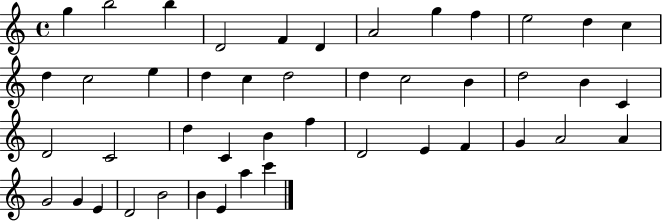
X:1
T:
M:C
L:1/8
K:C
g2 b4 b2 | D4 F2 D2 | A4 g2 f2 | e4 d2 c2 |
d2 c4 e2 | d2 c2 d4 | d2 c4 B2 | d4 B2 C2 |
D4 C4 | d2 C2 B2 f2 | D4 E2 F2 | G2 A4 A2 |
G4 G2 E2 | D4 B4 | B2 E2 a2 c'2 |]